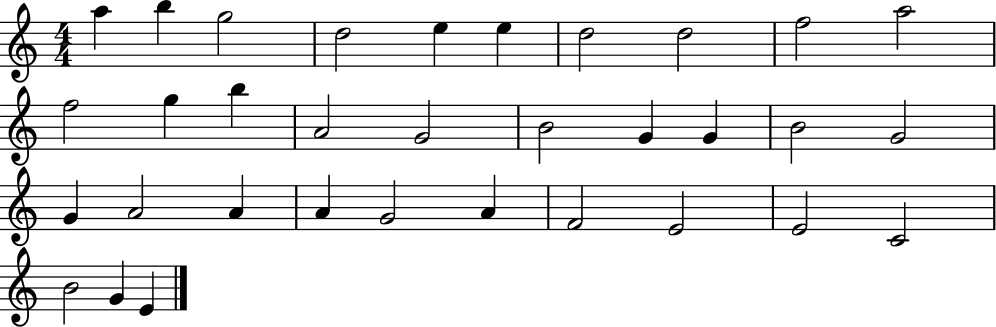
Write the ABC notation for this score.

X:1
T:
M:4/4
L:1/8
K:C
a2 b2 g4 | d4 e2 e2 | d4 d4 | f4 a4 |
f4 g2 b2 | A4 G4 | B4 G2 G2 | B4 G4 |
G2 A4 A2 | A2 G4 A2 | F4 E4 | E4 C4 |
B4 G2 E2 |]